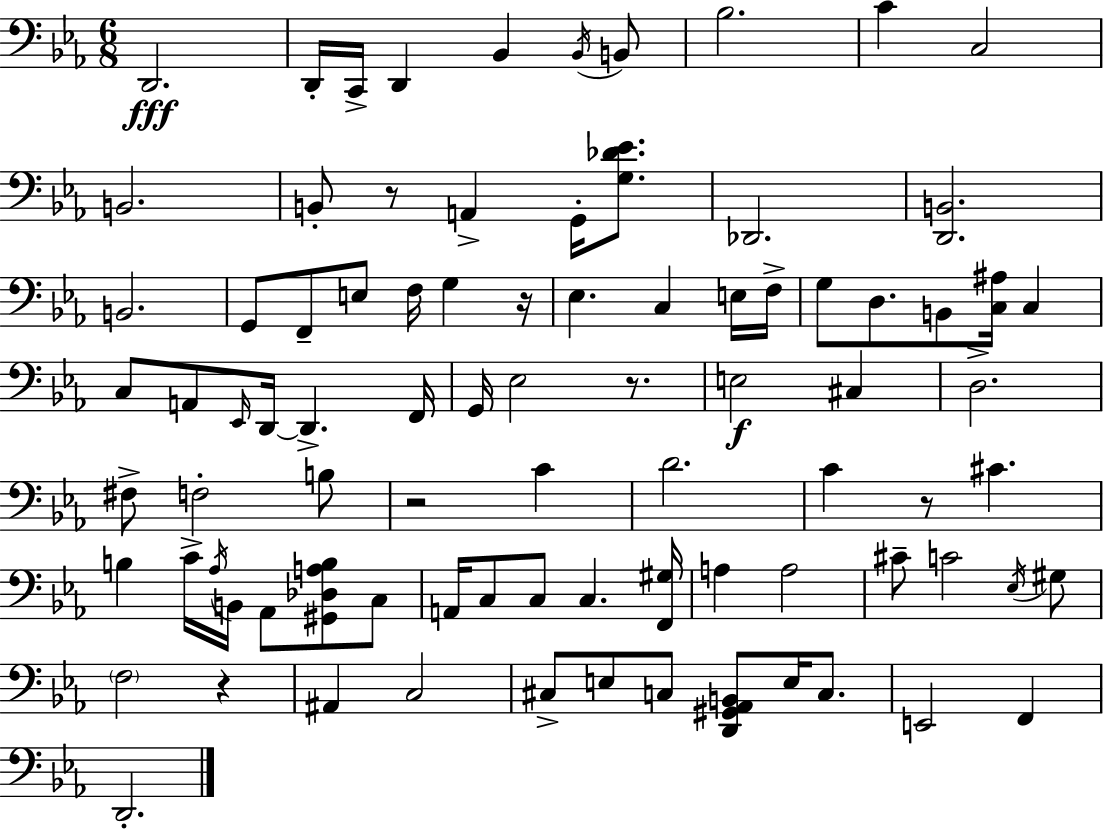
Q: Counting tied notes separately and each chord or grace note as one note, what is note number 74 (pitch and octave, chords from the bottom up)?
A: C3